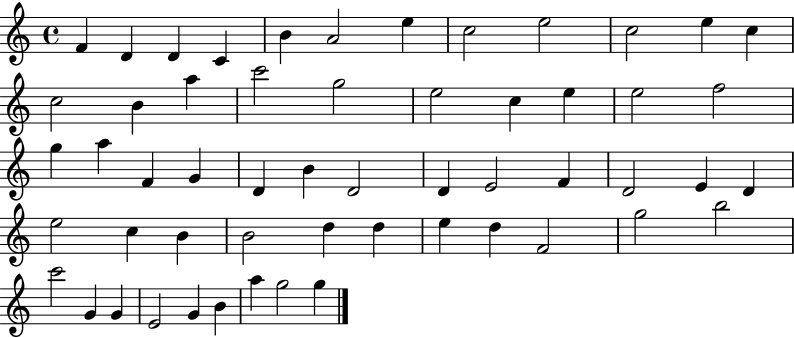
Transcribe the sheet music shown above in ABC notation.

X:1
T:
M:C
L:1/8
K:C
F2 D2 D2 C2 | B2 A4 e2 | c4 e4 | c4 e2 c2 |
c4 B2 a2 | c'4 g4 | e4 c2 e2 | e4 f4 |
g2 a2 F2 G2 | D2 B2 D4 | D2 E4 F2 | D4 E2 D2 |
e4 c2 B2 | B4 d2 d2 | e2 d2 F4 | g4 b4 |
c'4 G2 G2 | E4 G2 B2 | a2 g4 g2 |]